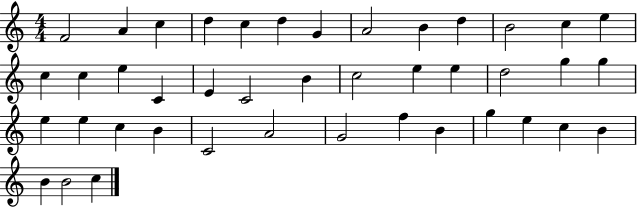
F4/h A4/q C5/q D5/q C5/q D5/q G4/q A4/h B4/q D5/q B4/h C5/q E5/q C5/q C5/q E5/q C4/q E4/q C4/h B4/q C5/h E5/q E5/q D5/h G5/q G5/q E5/q E5/q C5/q B4/q C4/h A4/h G4/h F5/q B4/q G5/q E5/q C5/q B4/q B4/q B4/h C5/q